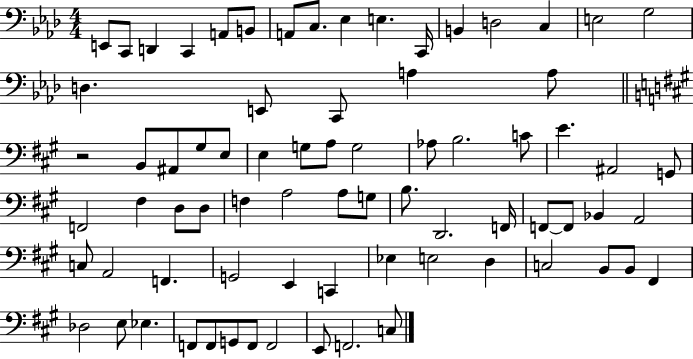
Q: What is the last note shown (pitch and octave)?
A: C3